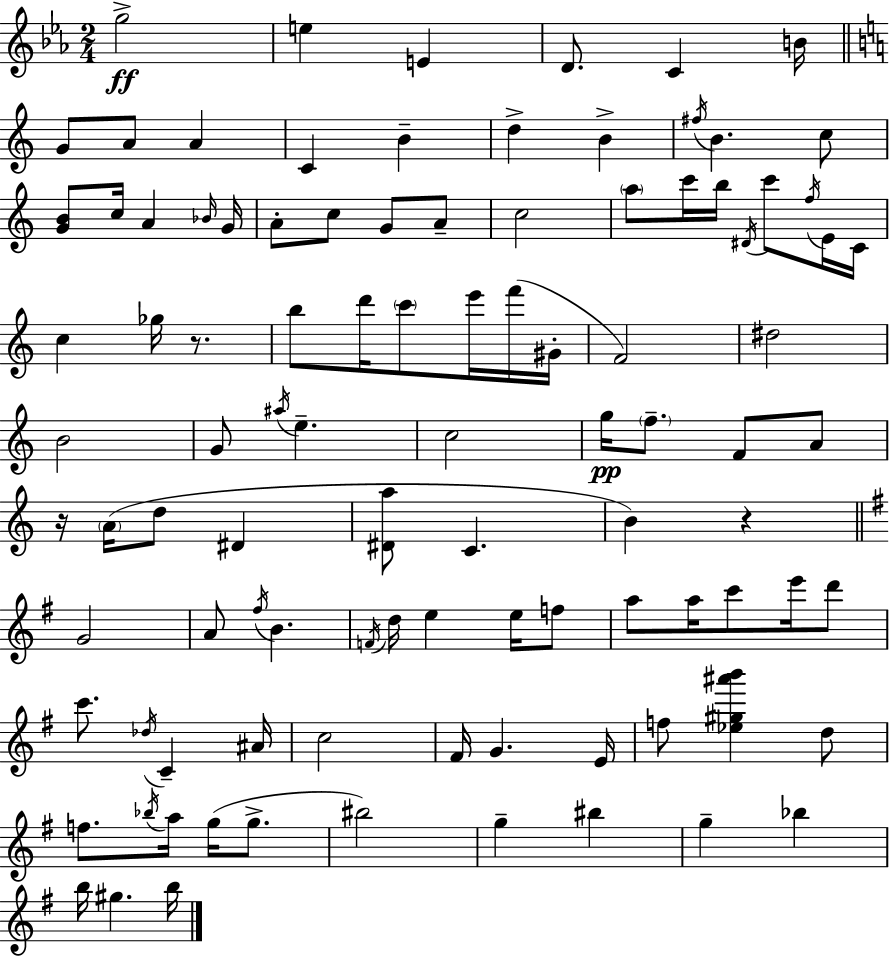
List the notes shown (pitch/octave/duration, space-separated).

G5/h E5/q E4/q D4/e. C4/q B4/s G4/e A4/e A4/q C4/q B4/q D5/q B4/q {F#5/s} B4/q. C5/e [G4,B4]/e C5/s A4/q {Bb4/s} G4/s A4/e C5/e G4/e A4/e C5/h A5/e C6/s B5/s {D#4/s} C6/e {F5/s} E4/s C4/s C5/q Gb5/s R/e. B5/e D6/s C6/e E6/s F6/s G#4/s F4/h D#5/h B4/h G4/e {A#5/s} E5/q. C5/h G5/s F5/e. F4/e A4/e R/s A4/s D5/e D#4/q [D#4,A5]/e C4/q. B4/q R/q G4/h A4/e {F#5/s} B4/q. {F4/s} D5/s E5/q E5/s F5/e A5/e A5/s C6/e E6/s D6/e C6/e. {Db5/s} C4/q A#4/s C5/h F#4/s G4/q. E4/s F5/e [Eb5,G#5,A#6,B6]/q D5/e F5/e. {Bb5/s} A5/s G5/s G5/e. B#5/h G5/q B#5/q G5/q Bb5/q B5/s G#5/q. B5/s